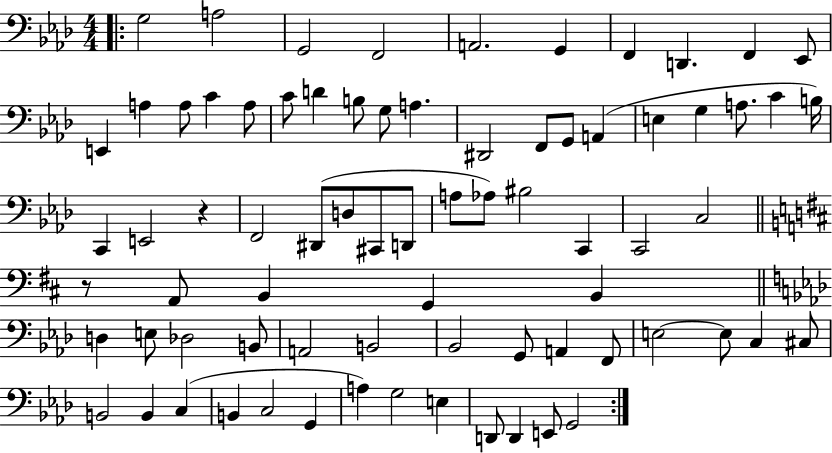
G3/h A3/h G2/h F2/h A2/h. G2/q F2/q D2/q. F2/q Eb2/e E2/q A3/q A3/e C4/q A3/e C4/e D4/q B3/e G3/e A3/q. D#2/h F2/e G2/e A2/q E3/q G3/q A3/e. C4/q B3/s C2/q E2/h R/q F2/h D#2/e D3/e C#2/e D2/e A3/e Ab3/e B#3/h C2/q C2/h C3/h R/e A2/e B2/q G2/q B2/q D3/q E3/e Db3/h B2/e A2/h B2/h Bb2/h G2/e A2/q F2/e E3/h E3/e C3/q C#3/e B2/h B2/q C3/q B2/q C3/h G2/q A3/q G3/h E3/q D2/e D2/q E2/e G2/h